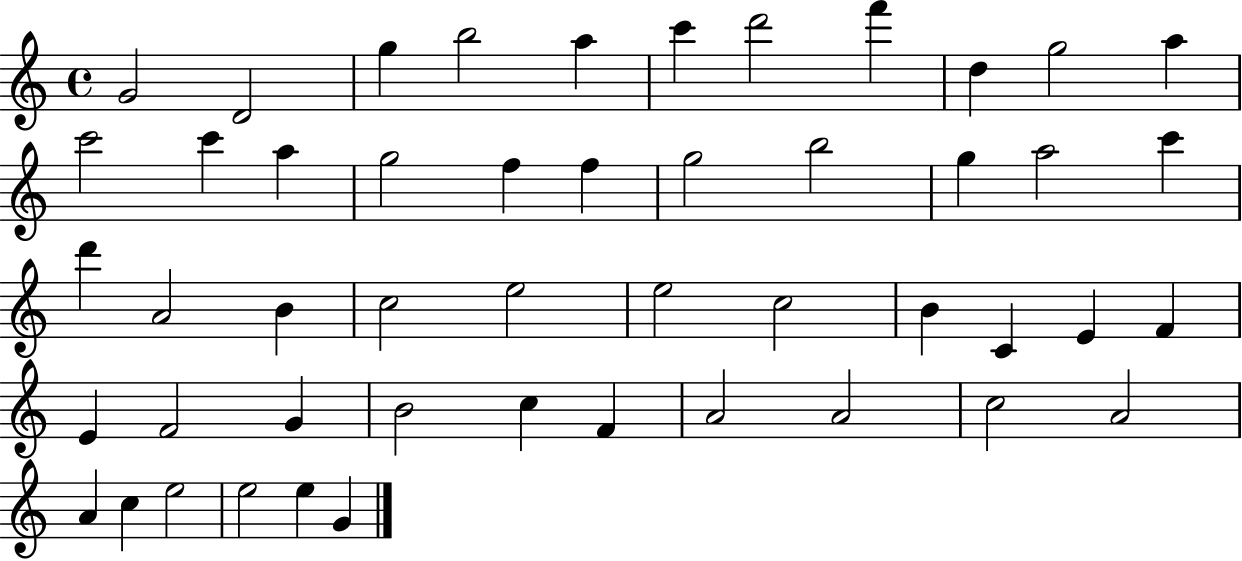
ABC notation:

X:1
T:
M:C
L:1/8
K:C
G4 D4 | g2 b4 a2 | c'2 d'4 f'2 | d2 g4 a2 |
c'4 c'2 a2 | g4 f2 f2 | g4 b4 | g2 a4 c'2 |
d'2 A4 B2 | c4 e4 | e4 c4 | B2 C2 E2 F2 |
E2 F4 G2 | B4 c2 F2 | A4 A4 | c4 A4 |
A2 c2 e4 | e4 e2 G2 |]